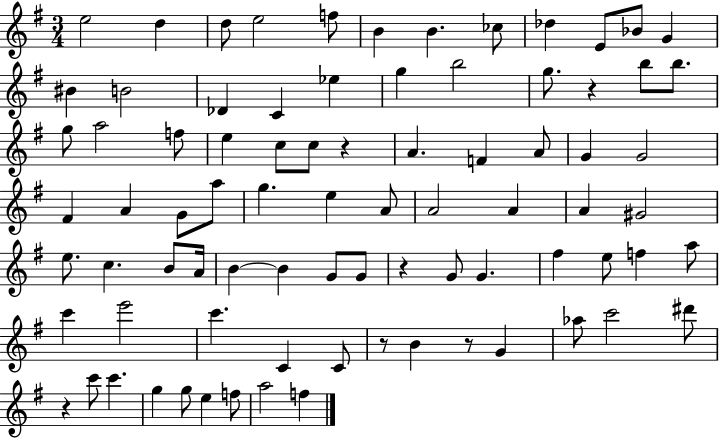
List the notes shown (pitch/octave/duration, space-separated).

E5/h D5/q D5/e E5/h F5/e B4/q B4/q. Cb5/e Db5/q E4/e Bb4/e G4/q B#4/q B4/h Db4/q C4/q Eb5/q G5/q B5/h G5/e. R/q B5/e B5/e. G5/e A5/h F5/e E5/q C5/e C5/e R/q A4/q. F4/q A4/e G4/q G4/h F#4/q A4/q G4/e A5/e G5/q. E5/q A4/e A4/h A4/q A4/q G#4/h E5/e. C5/q. B4/e A4/s B4/q B4/q G4/e G4/e R/q G4/e G4/q. F#5/q E5/e F5/q A5/e C6/q E6/h C6/q. C4/q C4/e R/e B4/q R/e G4/q Ab5/e C6/h D#6/e R/q C6/e C6/q. G5/q G5/e E5/q F5/e A5/h F5/q